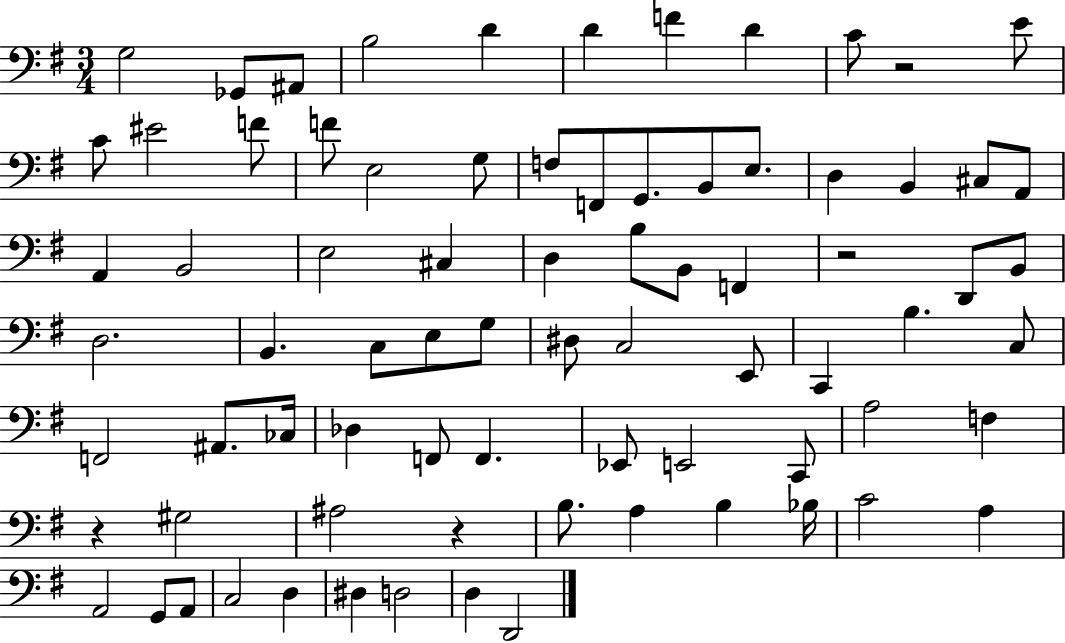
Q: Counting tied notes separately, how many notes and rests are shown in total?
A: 78